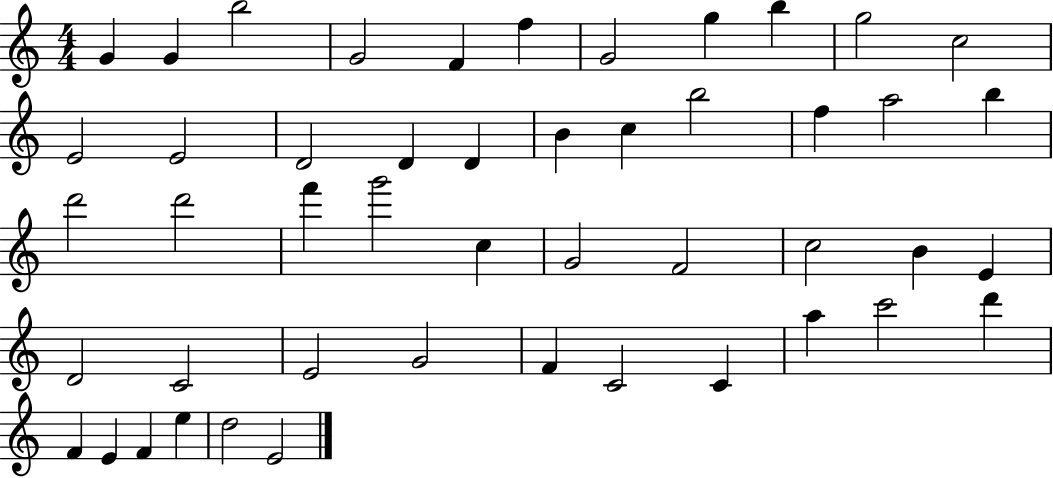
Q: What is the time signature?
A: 4/4